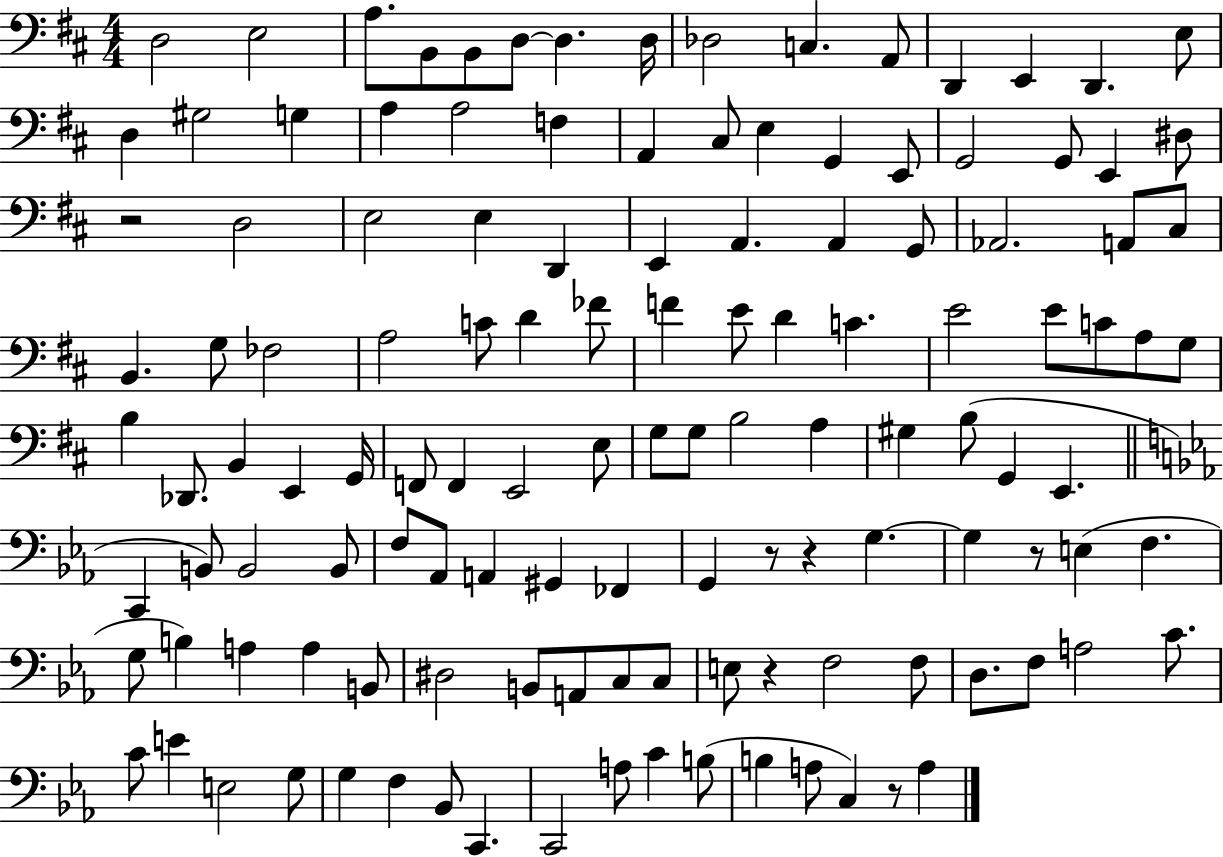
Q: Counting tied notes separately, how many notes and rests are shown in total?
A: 127